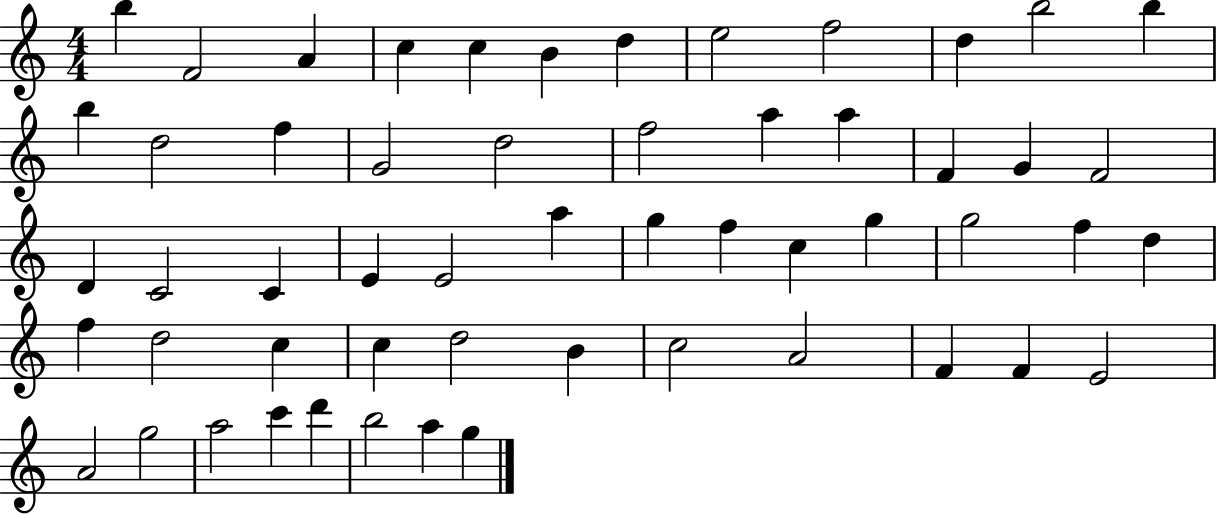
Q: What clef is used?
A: treble